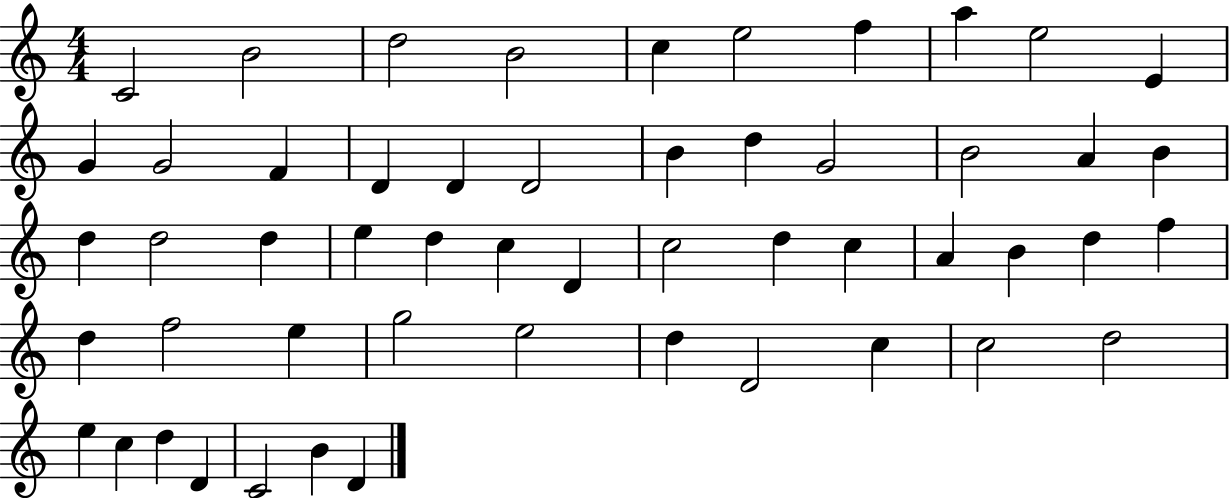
X:1
T:
M:4/4
L:1/8
K:C
C4 B4 | d4 B4 | c2 e4 f2 | a2 e4 E2 |
G2 G4 F2 | D2 D2 D4 | B2 d2 G4 | B4 A2 B2 |
d2 d4 d2 | e2 d2 c2 D2 | c4 d2 c2 | A2 B2 d2 f2 |
d2 f4 e2 | g4 e4 | d2 D4 c2 | c4 d4 |
e2 c2 d2 D2 | C4 B2 D2 |]